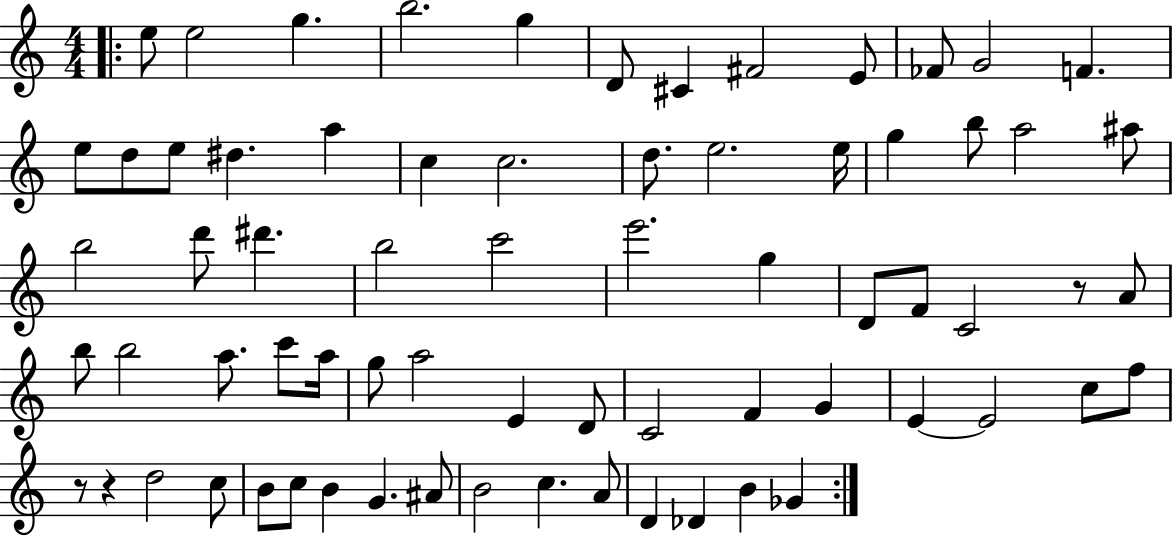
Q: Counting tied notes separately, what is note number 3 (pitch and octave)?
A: G5